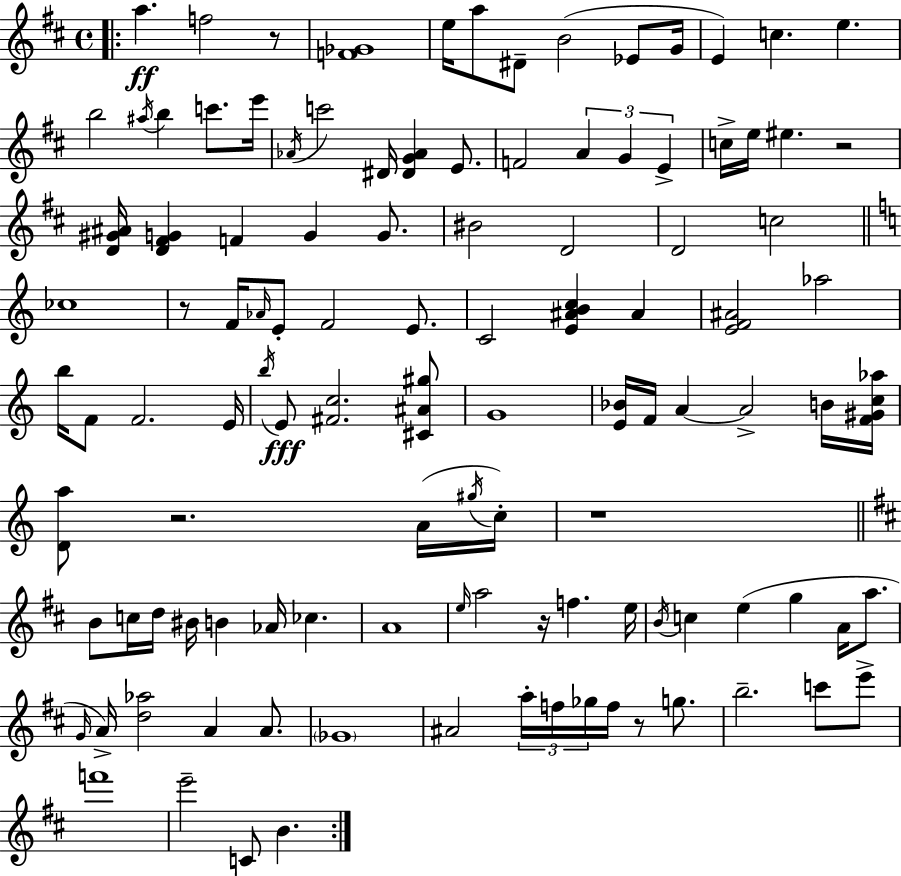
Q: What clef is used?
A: treble